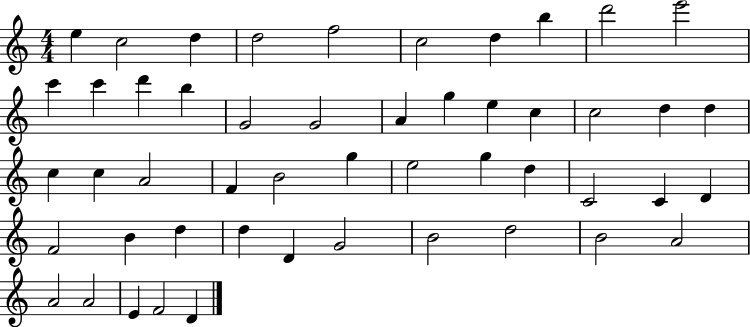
{
  \clef treble
  \numericTimeSignature
  \time 4/4
  \key c \major
  e''4 c''2 d''4 | d''2 f''2 | c''2 d''4 b''4 | d'''2 e'''2 | \break c'''4 c'''4 d'''4 b''4 | g'2 g'2 | a'4 g''4 e''4 c''4 | c''2 d''4 d''4 | \break c''4 c''4 a'2 | f'4 b'2 g''4 | e''2 g''4 d''4 | c'2 c'4 d'4 | \break f'2 b'4 d''4 | d''4 d'4 g'2 | b'2 d''2 | b'2 a'2 | \break a'2 a'2 | e'4 f'2 d'4 | \bar "|."
}